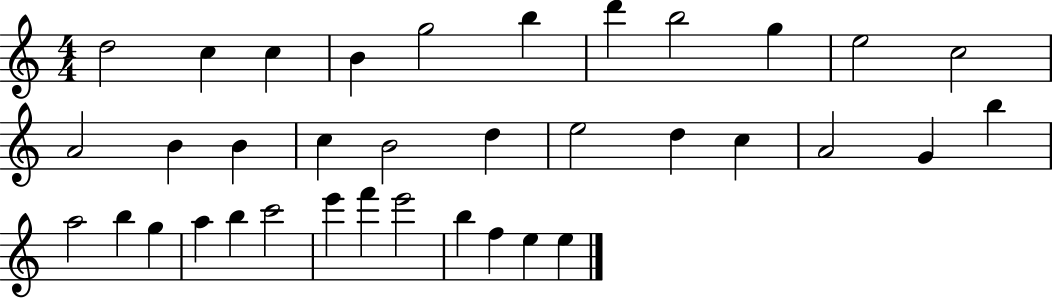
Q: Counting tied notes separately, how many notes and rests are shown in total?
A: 36